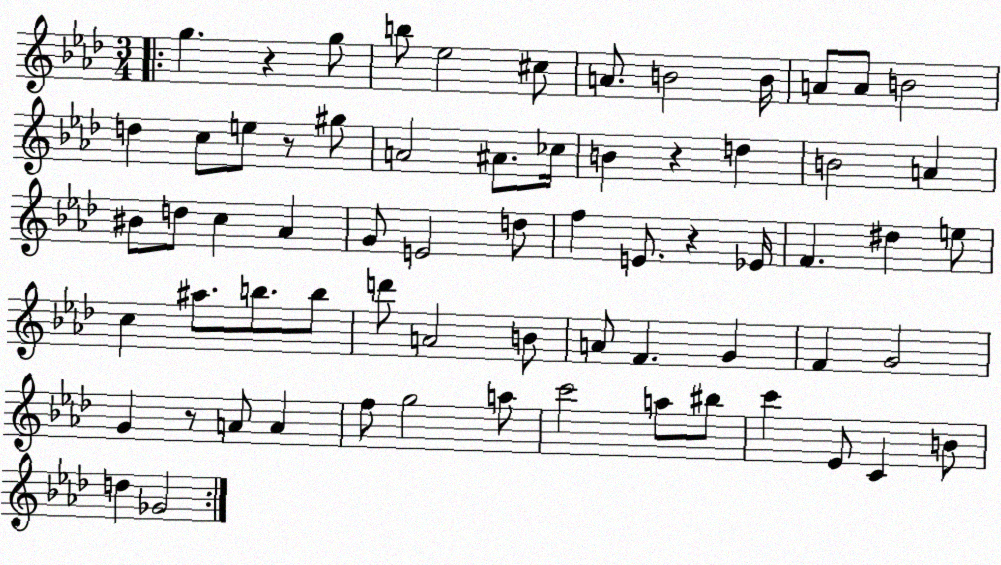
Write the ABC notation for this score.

X:1
T:
M:3/4
L:1/8
K:Ab
|: g3 z2 g | =b e4 ^c | =A3/2 =B4 =B/2 | =A =A =B4 |
=d2 c =e z ^g | =A4 ^A3/2 _c/2 | =B2 z2 =d2 | =B4 =A2 |
^B =d c2 A2 | G =E4 =d | f2 =E3/2 z2 _E/2 | F3 ^d2 =e |
c2 ^a3/2 =b3/2 =b | =d' =A4 =B | =A F3 G2 | F2 G4 |
G2 z =A =A2 | f g4 =a | c'4 =a ^b | c'2 E C2 =B |
=d2 _G4 :|